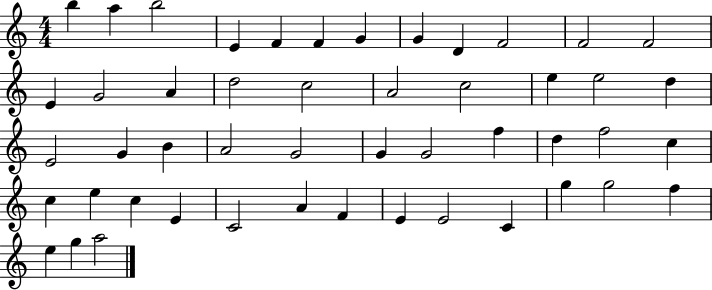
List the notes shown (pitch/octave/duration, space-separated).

B5/q A5/q B5/h E4/q F4/q F4/q G4/q G4/q D4/q F4/h F4/h F4/h E4/q G4/h A4/q D5/h C5/h A4/h C5/h E5/q E5/h D5/q E4/h G4/q B4/q A4/h G4/h G4/q G4/h F5/q D5/q F5/h C5/q C5/q E5/q C5/q E4/q C4/h A4/q F4/q E4/q E4/h C4/q G5/q G5/h F5/q E5/q G5/q A5/h